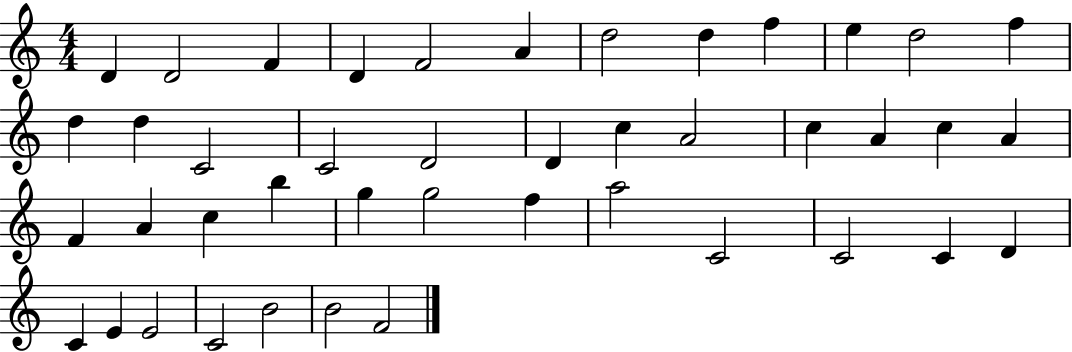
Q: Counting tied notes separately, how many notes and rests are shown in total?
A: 43